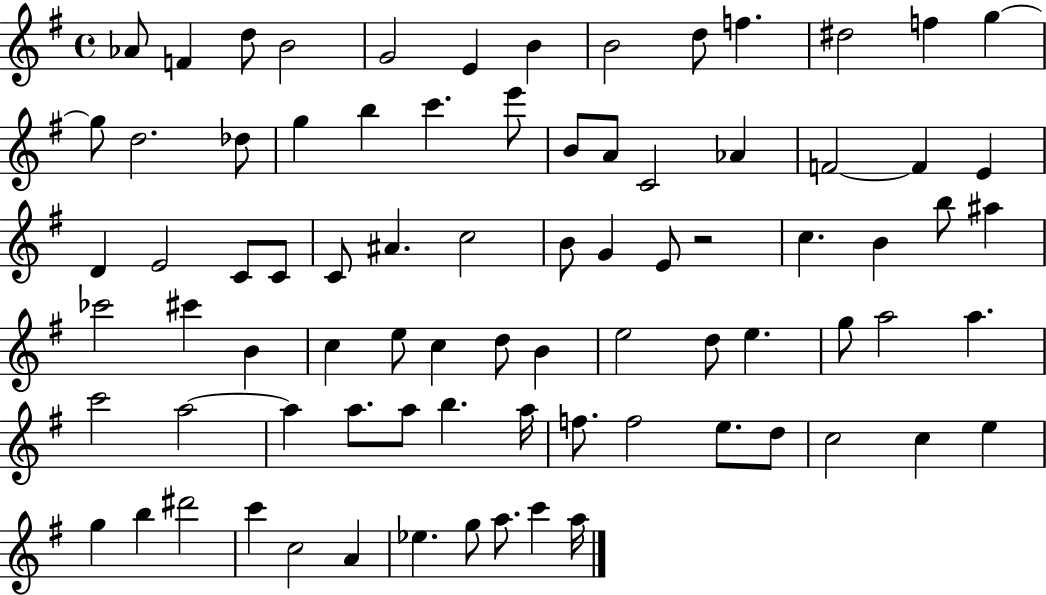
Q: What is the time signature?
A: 4/4